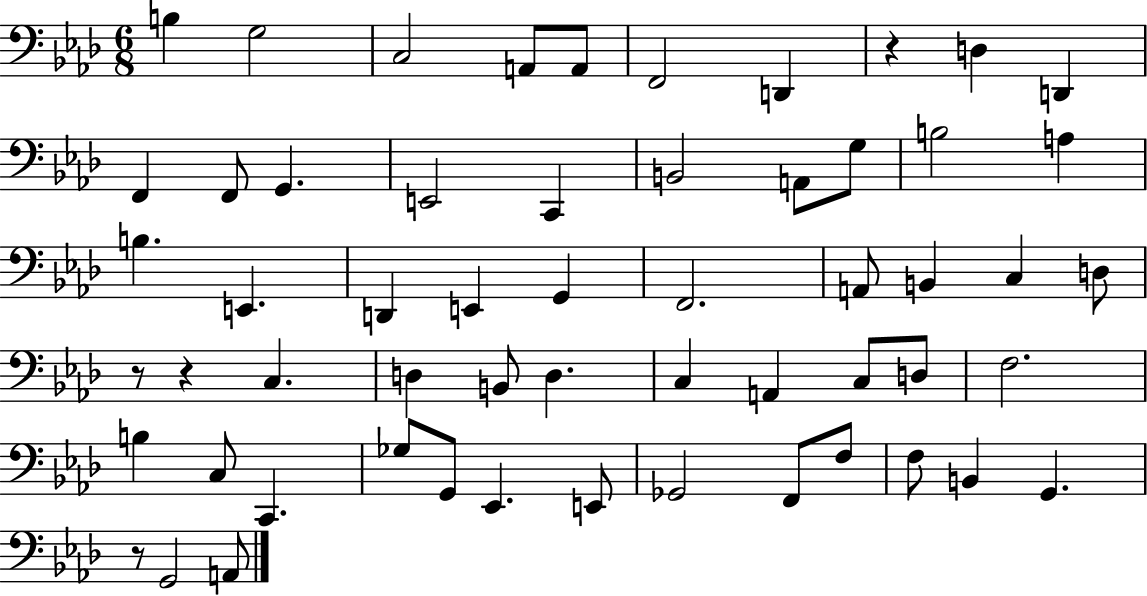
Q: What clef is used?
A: bass